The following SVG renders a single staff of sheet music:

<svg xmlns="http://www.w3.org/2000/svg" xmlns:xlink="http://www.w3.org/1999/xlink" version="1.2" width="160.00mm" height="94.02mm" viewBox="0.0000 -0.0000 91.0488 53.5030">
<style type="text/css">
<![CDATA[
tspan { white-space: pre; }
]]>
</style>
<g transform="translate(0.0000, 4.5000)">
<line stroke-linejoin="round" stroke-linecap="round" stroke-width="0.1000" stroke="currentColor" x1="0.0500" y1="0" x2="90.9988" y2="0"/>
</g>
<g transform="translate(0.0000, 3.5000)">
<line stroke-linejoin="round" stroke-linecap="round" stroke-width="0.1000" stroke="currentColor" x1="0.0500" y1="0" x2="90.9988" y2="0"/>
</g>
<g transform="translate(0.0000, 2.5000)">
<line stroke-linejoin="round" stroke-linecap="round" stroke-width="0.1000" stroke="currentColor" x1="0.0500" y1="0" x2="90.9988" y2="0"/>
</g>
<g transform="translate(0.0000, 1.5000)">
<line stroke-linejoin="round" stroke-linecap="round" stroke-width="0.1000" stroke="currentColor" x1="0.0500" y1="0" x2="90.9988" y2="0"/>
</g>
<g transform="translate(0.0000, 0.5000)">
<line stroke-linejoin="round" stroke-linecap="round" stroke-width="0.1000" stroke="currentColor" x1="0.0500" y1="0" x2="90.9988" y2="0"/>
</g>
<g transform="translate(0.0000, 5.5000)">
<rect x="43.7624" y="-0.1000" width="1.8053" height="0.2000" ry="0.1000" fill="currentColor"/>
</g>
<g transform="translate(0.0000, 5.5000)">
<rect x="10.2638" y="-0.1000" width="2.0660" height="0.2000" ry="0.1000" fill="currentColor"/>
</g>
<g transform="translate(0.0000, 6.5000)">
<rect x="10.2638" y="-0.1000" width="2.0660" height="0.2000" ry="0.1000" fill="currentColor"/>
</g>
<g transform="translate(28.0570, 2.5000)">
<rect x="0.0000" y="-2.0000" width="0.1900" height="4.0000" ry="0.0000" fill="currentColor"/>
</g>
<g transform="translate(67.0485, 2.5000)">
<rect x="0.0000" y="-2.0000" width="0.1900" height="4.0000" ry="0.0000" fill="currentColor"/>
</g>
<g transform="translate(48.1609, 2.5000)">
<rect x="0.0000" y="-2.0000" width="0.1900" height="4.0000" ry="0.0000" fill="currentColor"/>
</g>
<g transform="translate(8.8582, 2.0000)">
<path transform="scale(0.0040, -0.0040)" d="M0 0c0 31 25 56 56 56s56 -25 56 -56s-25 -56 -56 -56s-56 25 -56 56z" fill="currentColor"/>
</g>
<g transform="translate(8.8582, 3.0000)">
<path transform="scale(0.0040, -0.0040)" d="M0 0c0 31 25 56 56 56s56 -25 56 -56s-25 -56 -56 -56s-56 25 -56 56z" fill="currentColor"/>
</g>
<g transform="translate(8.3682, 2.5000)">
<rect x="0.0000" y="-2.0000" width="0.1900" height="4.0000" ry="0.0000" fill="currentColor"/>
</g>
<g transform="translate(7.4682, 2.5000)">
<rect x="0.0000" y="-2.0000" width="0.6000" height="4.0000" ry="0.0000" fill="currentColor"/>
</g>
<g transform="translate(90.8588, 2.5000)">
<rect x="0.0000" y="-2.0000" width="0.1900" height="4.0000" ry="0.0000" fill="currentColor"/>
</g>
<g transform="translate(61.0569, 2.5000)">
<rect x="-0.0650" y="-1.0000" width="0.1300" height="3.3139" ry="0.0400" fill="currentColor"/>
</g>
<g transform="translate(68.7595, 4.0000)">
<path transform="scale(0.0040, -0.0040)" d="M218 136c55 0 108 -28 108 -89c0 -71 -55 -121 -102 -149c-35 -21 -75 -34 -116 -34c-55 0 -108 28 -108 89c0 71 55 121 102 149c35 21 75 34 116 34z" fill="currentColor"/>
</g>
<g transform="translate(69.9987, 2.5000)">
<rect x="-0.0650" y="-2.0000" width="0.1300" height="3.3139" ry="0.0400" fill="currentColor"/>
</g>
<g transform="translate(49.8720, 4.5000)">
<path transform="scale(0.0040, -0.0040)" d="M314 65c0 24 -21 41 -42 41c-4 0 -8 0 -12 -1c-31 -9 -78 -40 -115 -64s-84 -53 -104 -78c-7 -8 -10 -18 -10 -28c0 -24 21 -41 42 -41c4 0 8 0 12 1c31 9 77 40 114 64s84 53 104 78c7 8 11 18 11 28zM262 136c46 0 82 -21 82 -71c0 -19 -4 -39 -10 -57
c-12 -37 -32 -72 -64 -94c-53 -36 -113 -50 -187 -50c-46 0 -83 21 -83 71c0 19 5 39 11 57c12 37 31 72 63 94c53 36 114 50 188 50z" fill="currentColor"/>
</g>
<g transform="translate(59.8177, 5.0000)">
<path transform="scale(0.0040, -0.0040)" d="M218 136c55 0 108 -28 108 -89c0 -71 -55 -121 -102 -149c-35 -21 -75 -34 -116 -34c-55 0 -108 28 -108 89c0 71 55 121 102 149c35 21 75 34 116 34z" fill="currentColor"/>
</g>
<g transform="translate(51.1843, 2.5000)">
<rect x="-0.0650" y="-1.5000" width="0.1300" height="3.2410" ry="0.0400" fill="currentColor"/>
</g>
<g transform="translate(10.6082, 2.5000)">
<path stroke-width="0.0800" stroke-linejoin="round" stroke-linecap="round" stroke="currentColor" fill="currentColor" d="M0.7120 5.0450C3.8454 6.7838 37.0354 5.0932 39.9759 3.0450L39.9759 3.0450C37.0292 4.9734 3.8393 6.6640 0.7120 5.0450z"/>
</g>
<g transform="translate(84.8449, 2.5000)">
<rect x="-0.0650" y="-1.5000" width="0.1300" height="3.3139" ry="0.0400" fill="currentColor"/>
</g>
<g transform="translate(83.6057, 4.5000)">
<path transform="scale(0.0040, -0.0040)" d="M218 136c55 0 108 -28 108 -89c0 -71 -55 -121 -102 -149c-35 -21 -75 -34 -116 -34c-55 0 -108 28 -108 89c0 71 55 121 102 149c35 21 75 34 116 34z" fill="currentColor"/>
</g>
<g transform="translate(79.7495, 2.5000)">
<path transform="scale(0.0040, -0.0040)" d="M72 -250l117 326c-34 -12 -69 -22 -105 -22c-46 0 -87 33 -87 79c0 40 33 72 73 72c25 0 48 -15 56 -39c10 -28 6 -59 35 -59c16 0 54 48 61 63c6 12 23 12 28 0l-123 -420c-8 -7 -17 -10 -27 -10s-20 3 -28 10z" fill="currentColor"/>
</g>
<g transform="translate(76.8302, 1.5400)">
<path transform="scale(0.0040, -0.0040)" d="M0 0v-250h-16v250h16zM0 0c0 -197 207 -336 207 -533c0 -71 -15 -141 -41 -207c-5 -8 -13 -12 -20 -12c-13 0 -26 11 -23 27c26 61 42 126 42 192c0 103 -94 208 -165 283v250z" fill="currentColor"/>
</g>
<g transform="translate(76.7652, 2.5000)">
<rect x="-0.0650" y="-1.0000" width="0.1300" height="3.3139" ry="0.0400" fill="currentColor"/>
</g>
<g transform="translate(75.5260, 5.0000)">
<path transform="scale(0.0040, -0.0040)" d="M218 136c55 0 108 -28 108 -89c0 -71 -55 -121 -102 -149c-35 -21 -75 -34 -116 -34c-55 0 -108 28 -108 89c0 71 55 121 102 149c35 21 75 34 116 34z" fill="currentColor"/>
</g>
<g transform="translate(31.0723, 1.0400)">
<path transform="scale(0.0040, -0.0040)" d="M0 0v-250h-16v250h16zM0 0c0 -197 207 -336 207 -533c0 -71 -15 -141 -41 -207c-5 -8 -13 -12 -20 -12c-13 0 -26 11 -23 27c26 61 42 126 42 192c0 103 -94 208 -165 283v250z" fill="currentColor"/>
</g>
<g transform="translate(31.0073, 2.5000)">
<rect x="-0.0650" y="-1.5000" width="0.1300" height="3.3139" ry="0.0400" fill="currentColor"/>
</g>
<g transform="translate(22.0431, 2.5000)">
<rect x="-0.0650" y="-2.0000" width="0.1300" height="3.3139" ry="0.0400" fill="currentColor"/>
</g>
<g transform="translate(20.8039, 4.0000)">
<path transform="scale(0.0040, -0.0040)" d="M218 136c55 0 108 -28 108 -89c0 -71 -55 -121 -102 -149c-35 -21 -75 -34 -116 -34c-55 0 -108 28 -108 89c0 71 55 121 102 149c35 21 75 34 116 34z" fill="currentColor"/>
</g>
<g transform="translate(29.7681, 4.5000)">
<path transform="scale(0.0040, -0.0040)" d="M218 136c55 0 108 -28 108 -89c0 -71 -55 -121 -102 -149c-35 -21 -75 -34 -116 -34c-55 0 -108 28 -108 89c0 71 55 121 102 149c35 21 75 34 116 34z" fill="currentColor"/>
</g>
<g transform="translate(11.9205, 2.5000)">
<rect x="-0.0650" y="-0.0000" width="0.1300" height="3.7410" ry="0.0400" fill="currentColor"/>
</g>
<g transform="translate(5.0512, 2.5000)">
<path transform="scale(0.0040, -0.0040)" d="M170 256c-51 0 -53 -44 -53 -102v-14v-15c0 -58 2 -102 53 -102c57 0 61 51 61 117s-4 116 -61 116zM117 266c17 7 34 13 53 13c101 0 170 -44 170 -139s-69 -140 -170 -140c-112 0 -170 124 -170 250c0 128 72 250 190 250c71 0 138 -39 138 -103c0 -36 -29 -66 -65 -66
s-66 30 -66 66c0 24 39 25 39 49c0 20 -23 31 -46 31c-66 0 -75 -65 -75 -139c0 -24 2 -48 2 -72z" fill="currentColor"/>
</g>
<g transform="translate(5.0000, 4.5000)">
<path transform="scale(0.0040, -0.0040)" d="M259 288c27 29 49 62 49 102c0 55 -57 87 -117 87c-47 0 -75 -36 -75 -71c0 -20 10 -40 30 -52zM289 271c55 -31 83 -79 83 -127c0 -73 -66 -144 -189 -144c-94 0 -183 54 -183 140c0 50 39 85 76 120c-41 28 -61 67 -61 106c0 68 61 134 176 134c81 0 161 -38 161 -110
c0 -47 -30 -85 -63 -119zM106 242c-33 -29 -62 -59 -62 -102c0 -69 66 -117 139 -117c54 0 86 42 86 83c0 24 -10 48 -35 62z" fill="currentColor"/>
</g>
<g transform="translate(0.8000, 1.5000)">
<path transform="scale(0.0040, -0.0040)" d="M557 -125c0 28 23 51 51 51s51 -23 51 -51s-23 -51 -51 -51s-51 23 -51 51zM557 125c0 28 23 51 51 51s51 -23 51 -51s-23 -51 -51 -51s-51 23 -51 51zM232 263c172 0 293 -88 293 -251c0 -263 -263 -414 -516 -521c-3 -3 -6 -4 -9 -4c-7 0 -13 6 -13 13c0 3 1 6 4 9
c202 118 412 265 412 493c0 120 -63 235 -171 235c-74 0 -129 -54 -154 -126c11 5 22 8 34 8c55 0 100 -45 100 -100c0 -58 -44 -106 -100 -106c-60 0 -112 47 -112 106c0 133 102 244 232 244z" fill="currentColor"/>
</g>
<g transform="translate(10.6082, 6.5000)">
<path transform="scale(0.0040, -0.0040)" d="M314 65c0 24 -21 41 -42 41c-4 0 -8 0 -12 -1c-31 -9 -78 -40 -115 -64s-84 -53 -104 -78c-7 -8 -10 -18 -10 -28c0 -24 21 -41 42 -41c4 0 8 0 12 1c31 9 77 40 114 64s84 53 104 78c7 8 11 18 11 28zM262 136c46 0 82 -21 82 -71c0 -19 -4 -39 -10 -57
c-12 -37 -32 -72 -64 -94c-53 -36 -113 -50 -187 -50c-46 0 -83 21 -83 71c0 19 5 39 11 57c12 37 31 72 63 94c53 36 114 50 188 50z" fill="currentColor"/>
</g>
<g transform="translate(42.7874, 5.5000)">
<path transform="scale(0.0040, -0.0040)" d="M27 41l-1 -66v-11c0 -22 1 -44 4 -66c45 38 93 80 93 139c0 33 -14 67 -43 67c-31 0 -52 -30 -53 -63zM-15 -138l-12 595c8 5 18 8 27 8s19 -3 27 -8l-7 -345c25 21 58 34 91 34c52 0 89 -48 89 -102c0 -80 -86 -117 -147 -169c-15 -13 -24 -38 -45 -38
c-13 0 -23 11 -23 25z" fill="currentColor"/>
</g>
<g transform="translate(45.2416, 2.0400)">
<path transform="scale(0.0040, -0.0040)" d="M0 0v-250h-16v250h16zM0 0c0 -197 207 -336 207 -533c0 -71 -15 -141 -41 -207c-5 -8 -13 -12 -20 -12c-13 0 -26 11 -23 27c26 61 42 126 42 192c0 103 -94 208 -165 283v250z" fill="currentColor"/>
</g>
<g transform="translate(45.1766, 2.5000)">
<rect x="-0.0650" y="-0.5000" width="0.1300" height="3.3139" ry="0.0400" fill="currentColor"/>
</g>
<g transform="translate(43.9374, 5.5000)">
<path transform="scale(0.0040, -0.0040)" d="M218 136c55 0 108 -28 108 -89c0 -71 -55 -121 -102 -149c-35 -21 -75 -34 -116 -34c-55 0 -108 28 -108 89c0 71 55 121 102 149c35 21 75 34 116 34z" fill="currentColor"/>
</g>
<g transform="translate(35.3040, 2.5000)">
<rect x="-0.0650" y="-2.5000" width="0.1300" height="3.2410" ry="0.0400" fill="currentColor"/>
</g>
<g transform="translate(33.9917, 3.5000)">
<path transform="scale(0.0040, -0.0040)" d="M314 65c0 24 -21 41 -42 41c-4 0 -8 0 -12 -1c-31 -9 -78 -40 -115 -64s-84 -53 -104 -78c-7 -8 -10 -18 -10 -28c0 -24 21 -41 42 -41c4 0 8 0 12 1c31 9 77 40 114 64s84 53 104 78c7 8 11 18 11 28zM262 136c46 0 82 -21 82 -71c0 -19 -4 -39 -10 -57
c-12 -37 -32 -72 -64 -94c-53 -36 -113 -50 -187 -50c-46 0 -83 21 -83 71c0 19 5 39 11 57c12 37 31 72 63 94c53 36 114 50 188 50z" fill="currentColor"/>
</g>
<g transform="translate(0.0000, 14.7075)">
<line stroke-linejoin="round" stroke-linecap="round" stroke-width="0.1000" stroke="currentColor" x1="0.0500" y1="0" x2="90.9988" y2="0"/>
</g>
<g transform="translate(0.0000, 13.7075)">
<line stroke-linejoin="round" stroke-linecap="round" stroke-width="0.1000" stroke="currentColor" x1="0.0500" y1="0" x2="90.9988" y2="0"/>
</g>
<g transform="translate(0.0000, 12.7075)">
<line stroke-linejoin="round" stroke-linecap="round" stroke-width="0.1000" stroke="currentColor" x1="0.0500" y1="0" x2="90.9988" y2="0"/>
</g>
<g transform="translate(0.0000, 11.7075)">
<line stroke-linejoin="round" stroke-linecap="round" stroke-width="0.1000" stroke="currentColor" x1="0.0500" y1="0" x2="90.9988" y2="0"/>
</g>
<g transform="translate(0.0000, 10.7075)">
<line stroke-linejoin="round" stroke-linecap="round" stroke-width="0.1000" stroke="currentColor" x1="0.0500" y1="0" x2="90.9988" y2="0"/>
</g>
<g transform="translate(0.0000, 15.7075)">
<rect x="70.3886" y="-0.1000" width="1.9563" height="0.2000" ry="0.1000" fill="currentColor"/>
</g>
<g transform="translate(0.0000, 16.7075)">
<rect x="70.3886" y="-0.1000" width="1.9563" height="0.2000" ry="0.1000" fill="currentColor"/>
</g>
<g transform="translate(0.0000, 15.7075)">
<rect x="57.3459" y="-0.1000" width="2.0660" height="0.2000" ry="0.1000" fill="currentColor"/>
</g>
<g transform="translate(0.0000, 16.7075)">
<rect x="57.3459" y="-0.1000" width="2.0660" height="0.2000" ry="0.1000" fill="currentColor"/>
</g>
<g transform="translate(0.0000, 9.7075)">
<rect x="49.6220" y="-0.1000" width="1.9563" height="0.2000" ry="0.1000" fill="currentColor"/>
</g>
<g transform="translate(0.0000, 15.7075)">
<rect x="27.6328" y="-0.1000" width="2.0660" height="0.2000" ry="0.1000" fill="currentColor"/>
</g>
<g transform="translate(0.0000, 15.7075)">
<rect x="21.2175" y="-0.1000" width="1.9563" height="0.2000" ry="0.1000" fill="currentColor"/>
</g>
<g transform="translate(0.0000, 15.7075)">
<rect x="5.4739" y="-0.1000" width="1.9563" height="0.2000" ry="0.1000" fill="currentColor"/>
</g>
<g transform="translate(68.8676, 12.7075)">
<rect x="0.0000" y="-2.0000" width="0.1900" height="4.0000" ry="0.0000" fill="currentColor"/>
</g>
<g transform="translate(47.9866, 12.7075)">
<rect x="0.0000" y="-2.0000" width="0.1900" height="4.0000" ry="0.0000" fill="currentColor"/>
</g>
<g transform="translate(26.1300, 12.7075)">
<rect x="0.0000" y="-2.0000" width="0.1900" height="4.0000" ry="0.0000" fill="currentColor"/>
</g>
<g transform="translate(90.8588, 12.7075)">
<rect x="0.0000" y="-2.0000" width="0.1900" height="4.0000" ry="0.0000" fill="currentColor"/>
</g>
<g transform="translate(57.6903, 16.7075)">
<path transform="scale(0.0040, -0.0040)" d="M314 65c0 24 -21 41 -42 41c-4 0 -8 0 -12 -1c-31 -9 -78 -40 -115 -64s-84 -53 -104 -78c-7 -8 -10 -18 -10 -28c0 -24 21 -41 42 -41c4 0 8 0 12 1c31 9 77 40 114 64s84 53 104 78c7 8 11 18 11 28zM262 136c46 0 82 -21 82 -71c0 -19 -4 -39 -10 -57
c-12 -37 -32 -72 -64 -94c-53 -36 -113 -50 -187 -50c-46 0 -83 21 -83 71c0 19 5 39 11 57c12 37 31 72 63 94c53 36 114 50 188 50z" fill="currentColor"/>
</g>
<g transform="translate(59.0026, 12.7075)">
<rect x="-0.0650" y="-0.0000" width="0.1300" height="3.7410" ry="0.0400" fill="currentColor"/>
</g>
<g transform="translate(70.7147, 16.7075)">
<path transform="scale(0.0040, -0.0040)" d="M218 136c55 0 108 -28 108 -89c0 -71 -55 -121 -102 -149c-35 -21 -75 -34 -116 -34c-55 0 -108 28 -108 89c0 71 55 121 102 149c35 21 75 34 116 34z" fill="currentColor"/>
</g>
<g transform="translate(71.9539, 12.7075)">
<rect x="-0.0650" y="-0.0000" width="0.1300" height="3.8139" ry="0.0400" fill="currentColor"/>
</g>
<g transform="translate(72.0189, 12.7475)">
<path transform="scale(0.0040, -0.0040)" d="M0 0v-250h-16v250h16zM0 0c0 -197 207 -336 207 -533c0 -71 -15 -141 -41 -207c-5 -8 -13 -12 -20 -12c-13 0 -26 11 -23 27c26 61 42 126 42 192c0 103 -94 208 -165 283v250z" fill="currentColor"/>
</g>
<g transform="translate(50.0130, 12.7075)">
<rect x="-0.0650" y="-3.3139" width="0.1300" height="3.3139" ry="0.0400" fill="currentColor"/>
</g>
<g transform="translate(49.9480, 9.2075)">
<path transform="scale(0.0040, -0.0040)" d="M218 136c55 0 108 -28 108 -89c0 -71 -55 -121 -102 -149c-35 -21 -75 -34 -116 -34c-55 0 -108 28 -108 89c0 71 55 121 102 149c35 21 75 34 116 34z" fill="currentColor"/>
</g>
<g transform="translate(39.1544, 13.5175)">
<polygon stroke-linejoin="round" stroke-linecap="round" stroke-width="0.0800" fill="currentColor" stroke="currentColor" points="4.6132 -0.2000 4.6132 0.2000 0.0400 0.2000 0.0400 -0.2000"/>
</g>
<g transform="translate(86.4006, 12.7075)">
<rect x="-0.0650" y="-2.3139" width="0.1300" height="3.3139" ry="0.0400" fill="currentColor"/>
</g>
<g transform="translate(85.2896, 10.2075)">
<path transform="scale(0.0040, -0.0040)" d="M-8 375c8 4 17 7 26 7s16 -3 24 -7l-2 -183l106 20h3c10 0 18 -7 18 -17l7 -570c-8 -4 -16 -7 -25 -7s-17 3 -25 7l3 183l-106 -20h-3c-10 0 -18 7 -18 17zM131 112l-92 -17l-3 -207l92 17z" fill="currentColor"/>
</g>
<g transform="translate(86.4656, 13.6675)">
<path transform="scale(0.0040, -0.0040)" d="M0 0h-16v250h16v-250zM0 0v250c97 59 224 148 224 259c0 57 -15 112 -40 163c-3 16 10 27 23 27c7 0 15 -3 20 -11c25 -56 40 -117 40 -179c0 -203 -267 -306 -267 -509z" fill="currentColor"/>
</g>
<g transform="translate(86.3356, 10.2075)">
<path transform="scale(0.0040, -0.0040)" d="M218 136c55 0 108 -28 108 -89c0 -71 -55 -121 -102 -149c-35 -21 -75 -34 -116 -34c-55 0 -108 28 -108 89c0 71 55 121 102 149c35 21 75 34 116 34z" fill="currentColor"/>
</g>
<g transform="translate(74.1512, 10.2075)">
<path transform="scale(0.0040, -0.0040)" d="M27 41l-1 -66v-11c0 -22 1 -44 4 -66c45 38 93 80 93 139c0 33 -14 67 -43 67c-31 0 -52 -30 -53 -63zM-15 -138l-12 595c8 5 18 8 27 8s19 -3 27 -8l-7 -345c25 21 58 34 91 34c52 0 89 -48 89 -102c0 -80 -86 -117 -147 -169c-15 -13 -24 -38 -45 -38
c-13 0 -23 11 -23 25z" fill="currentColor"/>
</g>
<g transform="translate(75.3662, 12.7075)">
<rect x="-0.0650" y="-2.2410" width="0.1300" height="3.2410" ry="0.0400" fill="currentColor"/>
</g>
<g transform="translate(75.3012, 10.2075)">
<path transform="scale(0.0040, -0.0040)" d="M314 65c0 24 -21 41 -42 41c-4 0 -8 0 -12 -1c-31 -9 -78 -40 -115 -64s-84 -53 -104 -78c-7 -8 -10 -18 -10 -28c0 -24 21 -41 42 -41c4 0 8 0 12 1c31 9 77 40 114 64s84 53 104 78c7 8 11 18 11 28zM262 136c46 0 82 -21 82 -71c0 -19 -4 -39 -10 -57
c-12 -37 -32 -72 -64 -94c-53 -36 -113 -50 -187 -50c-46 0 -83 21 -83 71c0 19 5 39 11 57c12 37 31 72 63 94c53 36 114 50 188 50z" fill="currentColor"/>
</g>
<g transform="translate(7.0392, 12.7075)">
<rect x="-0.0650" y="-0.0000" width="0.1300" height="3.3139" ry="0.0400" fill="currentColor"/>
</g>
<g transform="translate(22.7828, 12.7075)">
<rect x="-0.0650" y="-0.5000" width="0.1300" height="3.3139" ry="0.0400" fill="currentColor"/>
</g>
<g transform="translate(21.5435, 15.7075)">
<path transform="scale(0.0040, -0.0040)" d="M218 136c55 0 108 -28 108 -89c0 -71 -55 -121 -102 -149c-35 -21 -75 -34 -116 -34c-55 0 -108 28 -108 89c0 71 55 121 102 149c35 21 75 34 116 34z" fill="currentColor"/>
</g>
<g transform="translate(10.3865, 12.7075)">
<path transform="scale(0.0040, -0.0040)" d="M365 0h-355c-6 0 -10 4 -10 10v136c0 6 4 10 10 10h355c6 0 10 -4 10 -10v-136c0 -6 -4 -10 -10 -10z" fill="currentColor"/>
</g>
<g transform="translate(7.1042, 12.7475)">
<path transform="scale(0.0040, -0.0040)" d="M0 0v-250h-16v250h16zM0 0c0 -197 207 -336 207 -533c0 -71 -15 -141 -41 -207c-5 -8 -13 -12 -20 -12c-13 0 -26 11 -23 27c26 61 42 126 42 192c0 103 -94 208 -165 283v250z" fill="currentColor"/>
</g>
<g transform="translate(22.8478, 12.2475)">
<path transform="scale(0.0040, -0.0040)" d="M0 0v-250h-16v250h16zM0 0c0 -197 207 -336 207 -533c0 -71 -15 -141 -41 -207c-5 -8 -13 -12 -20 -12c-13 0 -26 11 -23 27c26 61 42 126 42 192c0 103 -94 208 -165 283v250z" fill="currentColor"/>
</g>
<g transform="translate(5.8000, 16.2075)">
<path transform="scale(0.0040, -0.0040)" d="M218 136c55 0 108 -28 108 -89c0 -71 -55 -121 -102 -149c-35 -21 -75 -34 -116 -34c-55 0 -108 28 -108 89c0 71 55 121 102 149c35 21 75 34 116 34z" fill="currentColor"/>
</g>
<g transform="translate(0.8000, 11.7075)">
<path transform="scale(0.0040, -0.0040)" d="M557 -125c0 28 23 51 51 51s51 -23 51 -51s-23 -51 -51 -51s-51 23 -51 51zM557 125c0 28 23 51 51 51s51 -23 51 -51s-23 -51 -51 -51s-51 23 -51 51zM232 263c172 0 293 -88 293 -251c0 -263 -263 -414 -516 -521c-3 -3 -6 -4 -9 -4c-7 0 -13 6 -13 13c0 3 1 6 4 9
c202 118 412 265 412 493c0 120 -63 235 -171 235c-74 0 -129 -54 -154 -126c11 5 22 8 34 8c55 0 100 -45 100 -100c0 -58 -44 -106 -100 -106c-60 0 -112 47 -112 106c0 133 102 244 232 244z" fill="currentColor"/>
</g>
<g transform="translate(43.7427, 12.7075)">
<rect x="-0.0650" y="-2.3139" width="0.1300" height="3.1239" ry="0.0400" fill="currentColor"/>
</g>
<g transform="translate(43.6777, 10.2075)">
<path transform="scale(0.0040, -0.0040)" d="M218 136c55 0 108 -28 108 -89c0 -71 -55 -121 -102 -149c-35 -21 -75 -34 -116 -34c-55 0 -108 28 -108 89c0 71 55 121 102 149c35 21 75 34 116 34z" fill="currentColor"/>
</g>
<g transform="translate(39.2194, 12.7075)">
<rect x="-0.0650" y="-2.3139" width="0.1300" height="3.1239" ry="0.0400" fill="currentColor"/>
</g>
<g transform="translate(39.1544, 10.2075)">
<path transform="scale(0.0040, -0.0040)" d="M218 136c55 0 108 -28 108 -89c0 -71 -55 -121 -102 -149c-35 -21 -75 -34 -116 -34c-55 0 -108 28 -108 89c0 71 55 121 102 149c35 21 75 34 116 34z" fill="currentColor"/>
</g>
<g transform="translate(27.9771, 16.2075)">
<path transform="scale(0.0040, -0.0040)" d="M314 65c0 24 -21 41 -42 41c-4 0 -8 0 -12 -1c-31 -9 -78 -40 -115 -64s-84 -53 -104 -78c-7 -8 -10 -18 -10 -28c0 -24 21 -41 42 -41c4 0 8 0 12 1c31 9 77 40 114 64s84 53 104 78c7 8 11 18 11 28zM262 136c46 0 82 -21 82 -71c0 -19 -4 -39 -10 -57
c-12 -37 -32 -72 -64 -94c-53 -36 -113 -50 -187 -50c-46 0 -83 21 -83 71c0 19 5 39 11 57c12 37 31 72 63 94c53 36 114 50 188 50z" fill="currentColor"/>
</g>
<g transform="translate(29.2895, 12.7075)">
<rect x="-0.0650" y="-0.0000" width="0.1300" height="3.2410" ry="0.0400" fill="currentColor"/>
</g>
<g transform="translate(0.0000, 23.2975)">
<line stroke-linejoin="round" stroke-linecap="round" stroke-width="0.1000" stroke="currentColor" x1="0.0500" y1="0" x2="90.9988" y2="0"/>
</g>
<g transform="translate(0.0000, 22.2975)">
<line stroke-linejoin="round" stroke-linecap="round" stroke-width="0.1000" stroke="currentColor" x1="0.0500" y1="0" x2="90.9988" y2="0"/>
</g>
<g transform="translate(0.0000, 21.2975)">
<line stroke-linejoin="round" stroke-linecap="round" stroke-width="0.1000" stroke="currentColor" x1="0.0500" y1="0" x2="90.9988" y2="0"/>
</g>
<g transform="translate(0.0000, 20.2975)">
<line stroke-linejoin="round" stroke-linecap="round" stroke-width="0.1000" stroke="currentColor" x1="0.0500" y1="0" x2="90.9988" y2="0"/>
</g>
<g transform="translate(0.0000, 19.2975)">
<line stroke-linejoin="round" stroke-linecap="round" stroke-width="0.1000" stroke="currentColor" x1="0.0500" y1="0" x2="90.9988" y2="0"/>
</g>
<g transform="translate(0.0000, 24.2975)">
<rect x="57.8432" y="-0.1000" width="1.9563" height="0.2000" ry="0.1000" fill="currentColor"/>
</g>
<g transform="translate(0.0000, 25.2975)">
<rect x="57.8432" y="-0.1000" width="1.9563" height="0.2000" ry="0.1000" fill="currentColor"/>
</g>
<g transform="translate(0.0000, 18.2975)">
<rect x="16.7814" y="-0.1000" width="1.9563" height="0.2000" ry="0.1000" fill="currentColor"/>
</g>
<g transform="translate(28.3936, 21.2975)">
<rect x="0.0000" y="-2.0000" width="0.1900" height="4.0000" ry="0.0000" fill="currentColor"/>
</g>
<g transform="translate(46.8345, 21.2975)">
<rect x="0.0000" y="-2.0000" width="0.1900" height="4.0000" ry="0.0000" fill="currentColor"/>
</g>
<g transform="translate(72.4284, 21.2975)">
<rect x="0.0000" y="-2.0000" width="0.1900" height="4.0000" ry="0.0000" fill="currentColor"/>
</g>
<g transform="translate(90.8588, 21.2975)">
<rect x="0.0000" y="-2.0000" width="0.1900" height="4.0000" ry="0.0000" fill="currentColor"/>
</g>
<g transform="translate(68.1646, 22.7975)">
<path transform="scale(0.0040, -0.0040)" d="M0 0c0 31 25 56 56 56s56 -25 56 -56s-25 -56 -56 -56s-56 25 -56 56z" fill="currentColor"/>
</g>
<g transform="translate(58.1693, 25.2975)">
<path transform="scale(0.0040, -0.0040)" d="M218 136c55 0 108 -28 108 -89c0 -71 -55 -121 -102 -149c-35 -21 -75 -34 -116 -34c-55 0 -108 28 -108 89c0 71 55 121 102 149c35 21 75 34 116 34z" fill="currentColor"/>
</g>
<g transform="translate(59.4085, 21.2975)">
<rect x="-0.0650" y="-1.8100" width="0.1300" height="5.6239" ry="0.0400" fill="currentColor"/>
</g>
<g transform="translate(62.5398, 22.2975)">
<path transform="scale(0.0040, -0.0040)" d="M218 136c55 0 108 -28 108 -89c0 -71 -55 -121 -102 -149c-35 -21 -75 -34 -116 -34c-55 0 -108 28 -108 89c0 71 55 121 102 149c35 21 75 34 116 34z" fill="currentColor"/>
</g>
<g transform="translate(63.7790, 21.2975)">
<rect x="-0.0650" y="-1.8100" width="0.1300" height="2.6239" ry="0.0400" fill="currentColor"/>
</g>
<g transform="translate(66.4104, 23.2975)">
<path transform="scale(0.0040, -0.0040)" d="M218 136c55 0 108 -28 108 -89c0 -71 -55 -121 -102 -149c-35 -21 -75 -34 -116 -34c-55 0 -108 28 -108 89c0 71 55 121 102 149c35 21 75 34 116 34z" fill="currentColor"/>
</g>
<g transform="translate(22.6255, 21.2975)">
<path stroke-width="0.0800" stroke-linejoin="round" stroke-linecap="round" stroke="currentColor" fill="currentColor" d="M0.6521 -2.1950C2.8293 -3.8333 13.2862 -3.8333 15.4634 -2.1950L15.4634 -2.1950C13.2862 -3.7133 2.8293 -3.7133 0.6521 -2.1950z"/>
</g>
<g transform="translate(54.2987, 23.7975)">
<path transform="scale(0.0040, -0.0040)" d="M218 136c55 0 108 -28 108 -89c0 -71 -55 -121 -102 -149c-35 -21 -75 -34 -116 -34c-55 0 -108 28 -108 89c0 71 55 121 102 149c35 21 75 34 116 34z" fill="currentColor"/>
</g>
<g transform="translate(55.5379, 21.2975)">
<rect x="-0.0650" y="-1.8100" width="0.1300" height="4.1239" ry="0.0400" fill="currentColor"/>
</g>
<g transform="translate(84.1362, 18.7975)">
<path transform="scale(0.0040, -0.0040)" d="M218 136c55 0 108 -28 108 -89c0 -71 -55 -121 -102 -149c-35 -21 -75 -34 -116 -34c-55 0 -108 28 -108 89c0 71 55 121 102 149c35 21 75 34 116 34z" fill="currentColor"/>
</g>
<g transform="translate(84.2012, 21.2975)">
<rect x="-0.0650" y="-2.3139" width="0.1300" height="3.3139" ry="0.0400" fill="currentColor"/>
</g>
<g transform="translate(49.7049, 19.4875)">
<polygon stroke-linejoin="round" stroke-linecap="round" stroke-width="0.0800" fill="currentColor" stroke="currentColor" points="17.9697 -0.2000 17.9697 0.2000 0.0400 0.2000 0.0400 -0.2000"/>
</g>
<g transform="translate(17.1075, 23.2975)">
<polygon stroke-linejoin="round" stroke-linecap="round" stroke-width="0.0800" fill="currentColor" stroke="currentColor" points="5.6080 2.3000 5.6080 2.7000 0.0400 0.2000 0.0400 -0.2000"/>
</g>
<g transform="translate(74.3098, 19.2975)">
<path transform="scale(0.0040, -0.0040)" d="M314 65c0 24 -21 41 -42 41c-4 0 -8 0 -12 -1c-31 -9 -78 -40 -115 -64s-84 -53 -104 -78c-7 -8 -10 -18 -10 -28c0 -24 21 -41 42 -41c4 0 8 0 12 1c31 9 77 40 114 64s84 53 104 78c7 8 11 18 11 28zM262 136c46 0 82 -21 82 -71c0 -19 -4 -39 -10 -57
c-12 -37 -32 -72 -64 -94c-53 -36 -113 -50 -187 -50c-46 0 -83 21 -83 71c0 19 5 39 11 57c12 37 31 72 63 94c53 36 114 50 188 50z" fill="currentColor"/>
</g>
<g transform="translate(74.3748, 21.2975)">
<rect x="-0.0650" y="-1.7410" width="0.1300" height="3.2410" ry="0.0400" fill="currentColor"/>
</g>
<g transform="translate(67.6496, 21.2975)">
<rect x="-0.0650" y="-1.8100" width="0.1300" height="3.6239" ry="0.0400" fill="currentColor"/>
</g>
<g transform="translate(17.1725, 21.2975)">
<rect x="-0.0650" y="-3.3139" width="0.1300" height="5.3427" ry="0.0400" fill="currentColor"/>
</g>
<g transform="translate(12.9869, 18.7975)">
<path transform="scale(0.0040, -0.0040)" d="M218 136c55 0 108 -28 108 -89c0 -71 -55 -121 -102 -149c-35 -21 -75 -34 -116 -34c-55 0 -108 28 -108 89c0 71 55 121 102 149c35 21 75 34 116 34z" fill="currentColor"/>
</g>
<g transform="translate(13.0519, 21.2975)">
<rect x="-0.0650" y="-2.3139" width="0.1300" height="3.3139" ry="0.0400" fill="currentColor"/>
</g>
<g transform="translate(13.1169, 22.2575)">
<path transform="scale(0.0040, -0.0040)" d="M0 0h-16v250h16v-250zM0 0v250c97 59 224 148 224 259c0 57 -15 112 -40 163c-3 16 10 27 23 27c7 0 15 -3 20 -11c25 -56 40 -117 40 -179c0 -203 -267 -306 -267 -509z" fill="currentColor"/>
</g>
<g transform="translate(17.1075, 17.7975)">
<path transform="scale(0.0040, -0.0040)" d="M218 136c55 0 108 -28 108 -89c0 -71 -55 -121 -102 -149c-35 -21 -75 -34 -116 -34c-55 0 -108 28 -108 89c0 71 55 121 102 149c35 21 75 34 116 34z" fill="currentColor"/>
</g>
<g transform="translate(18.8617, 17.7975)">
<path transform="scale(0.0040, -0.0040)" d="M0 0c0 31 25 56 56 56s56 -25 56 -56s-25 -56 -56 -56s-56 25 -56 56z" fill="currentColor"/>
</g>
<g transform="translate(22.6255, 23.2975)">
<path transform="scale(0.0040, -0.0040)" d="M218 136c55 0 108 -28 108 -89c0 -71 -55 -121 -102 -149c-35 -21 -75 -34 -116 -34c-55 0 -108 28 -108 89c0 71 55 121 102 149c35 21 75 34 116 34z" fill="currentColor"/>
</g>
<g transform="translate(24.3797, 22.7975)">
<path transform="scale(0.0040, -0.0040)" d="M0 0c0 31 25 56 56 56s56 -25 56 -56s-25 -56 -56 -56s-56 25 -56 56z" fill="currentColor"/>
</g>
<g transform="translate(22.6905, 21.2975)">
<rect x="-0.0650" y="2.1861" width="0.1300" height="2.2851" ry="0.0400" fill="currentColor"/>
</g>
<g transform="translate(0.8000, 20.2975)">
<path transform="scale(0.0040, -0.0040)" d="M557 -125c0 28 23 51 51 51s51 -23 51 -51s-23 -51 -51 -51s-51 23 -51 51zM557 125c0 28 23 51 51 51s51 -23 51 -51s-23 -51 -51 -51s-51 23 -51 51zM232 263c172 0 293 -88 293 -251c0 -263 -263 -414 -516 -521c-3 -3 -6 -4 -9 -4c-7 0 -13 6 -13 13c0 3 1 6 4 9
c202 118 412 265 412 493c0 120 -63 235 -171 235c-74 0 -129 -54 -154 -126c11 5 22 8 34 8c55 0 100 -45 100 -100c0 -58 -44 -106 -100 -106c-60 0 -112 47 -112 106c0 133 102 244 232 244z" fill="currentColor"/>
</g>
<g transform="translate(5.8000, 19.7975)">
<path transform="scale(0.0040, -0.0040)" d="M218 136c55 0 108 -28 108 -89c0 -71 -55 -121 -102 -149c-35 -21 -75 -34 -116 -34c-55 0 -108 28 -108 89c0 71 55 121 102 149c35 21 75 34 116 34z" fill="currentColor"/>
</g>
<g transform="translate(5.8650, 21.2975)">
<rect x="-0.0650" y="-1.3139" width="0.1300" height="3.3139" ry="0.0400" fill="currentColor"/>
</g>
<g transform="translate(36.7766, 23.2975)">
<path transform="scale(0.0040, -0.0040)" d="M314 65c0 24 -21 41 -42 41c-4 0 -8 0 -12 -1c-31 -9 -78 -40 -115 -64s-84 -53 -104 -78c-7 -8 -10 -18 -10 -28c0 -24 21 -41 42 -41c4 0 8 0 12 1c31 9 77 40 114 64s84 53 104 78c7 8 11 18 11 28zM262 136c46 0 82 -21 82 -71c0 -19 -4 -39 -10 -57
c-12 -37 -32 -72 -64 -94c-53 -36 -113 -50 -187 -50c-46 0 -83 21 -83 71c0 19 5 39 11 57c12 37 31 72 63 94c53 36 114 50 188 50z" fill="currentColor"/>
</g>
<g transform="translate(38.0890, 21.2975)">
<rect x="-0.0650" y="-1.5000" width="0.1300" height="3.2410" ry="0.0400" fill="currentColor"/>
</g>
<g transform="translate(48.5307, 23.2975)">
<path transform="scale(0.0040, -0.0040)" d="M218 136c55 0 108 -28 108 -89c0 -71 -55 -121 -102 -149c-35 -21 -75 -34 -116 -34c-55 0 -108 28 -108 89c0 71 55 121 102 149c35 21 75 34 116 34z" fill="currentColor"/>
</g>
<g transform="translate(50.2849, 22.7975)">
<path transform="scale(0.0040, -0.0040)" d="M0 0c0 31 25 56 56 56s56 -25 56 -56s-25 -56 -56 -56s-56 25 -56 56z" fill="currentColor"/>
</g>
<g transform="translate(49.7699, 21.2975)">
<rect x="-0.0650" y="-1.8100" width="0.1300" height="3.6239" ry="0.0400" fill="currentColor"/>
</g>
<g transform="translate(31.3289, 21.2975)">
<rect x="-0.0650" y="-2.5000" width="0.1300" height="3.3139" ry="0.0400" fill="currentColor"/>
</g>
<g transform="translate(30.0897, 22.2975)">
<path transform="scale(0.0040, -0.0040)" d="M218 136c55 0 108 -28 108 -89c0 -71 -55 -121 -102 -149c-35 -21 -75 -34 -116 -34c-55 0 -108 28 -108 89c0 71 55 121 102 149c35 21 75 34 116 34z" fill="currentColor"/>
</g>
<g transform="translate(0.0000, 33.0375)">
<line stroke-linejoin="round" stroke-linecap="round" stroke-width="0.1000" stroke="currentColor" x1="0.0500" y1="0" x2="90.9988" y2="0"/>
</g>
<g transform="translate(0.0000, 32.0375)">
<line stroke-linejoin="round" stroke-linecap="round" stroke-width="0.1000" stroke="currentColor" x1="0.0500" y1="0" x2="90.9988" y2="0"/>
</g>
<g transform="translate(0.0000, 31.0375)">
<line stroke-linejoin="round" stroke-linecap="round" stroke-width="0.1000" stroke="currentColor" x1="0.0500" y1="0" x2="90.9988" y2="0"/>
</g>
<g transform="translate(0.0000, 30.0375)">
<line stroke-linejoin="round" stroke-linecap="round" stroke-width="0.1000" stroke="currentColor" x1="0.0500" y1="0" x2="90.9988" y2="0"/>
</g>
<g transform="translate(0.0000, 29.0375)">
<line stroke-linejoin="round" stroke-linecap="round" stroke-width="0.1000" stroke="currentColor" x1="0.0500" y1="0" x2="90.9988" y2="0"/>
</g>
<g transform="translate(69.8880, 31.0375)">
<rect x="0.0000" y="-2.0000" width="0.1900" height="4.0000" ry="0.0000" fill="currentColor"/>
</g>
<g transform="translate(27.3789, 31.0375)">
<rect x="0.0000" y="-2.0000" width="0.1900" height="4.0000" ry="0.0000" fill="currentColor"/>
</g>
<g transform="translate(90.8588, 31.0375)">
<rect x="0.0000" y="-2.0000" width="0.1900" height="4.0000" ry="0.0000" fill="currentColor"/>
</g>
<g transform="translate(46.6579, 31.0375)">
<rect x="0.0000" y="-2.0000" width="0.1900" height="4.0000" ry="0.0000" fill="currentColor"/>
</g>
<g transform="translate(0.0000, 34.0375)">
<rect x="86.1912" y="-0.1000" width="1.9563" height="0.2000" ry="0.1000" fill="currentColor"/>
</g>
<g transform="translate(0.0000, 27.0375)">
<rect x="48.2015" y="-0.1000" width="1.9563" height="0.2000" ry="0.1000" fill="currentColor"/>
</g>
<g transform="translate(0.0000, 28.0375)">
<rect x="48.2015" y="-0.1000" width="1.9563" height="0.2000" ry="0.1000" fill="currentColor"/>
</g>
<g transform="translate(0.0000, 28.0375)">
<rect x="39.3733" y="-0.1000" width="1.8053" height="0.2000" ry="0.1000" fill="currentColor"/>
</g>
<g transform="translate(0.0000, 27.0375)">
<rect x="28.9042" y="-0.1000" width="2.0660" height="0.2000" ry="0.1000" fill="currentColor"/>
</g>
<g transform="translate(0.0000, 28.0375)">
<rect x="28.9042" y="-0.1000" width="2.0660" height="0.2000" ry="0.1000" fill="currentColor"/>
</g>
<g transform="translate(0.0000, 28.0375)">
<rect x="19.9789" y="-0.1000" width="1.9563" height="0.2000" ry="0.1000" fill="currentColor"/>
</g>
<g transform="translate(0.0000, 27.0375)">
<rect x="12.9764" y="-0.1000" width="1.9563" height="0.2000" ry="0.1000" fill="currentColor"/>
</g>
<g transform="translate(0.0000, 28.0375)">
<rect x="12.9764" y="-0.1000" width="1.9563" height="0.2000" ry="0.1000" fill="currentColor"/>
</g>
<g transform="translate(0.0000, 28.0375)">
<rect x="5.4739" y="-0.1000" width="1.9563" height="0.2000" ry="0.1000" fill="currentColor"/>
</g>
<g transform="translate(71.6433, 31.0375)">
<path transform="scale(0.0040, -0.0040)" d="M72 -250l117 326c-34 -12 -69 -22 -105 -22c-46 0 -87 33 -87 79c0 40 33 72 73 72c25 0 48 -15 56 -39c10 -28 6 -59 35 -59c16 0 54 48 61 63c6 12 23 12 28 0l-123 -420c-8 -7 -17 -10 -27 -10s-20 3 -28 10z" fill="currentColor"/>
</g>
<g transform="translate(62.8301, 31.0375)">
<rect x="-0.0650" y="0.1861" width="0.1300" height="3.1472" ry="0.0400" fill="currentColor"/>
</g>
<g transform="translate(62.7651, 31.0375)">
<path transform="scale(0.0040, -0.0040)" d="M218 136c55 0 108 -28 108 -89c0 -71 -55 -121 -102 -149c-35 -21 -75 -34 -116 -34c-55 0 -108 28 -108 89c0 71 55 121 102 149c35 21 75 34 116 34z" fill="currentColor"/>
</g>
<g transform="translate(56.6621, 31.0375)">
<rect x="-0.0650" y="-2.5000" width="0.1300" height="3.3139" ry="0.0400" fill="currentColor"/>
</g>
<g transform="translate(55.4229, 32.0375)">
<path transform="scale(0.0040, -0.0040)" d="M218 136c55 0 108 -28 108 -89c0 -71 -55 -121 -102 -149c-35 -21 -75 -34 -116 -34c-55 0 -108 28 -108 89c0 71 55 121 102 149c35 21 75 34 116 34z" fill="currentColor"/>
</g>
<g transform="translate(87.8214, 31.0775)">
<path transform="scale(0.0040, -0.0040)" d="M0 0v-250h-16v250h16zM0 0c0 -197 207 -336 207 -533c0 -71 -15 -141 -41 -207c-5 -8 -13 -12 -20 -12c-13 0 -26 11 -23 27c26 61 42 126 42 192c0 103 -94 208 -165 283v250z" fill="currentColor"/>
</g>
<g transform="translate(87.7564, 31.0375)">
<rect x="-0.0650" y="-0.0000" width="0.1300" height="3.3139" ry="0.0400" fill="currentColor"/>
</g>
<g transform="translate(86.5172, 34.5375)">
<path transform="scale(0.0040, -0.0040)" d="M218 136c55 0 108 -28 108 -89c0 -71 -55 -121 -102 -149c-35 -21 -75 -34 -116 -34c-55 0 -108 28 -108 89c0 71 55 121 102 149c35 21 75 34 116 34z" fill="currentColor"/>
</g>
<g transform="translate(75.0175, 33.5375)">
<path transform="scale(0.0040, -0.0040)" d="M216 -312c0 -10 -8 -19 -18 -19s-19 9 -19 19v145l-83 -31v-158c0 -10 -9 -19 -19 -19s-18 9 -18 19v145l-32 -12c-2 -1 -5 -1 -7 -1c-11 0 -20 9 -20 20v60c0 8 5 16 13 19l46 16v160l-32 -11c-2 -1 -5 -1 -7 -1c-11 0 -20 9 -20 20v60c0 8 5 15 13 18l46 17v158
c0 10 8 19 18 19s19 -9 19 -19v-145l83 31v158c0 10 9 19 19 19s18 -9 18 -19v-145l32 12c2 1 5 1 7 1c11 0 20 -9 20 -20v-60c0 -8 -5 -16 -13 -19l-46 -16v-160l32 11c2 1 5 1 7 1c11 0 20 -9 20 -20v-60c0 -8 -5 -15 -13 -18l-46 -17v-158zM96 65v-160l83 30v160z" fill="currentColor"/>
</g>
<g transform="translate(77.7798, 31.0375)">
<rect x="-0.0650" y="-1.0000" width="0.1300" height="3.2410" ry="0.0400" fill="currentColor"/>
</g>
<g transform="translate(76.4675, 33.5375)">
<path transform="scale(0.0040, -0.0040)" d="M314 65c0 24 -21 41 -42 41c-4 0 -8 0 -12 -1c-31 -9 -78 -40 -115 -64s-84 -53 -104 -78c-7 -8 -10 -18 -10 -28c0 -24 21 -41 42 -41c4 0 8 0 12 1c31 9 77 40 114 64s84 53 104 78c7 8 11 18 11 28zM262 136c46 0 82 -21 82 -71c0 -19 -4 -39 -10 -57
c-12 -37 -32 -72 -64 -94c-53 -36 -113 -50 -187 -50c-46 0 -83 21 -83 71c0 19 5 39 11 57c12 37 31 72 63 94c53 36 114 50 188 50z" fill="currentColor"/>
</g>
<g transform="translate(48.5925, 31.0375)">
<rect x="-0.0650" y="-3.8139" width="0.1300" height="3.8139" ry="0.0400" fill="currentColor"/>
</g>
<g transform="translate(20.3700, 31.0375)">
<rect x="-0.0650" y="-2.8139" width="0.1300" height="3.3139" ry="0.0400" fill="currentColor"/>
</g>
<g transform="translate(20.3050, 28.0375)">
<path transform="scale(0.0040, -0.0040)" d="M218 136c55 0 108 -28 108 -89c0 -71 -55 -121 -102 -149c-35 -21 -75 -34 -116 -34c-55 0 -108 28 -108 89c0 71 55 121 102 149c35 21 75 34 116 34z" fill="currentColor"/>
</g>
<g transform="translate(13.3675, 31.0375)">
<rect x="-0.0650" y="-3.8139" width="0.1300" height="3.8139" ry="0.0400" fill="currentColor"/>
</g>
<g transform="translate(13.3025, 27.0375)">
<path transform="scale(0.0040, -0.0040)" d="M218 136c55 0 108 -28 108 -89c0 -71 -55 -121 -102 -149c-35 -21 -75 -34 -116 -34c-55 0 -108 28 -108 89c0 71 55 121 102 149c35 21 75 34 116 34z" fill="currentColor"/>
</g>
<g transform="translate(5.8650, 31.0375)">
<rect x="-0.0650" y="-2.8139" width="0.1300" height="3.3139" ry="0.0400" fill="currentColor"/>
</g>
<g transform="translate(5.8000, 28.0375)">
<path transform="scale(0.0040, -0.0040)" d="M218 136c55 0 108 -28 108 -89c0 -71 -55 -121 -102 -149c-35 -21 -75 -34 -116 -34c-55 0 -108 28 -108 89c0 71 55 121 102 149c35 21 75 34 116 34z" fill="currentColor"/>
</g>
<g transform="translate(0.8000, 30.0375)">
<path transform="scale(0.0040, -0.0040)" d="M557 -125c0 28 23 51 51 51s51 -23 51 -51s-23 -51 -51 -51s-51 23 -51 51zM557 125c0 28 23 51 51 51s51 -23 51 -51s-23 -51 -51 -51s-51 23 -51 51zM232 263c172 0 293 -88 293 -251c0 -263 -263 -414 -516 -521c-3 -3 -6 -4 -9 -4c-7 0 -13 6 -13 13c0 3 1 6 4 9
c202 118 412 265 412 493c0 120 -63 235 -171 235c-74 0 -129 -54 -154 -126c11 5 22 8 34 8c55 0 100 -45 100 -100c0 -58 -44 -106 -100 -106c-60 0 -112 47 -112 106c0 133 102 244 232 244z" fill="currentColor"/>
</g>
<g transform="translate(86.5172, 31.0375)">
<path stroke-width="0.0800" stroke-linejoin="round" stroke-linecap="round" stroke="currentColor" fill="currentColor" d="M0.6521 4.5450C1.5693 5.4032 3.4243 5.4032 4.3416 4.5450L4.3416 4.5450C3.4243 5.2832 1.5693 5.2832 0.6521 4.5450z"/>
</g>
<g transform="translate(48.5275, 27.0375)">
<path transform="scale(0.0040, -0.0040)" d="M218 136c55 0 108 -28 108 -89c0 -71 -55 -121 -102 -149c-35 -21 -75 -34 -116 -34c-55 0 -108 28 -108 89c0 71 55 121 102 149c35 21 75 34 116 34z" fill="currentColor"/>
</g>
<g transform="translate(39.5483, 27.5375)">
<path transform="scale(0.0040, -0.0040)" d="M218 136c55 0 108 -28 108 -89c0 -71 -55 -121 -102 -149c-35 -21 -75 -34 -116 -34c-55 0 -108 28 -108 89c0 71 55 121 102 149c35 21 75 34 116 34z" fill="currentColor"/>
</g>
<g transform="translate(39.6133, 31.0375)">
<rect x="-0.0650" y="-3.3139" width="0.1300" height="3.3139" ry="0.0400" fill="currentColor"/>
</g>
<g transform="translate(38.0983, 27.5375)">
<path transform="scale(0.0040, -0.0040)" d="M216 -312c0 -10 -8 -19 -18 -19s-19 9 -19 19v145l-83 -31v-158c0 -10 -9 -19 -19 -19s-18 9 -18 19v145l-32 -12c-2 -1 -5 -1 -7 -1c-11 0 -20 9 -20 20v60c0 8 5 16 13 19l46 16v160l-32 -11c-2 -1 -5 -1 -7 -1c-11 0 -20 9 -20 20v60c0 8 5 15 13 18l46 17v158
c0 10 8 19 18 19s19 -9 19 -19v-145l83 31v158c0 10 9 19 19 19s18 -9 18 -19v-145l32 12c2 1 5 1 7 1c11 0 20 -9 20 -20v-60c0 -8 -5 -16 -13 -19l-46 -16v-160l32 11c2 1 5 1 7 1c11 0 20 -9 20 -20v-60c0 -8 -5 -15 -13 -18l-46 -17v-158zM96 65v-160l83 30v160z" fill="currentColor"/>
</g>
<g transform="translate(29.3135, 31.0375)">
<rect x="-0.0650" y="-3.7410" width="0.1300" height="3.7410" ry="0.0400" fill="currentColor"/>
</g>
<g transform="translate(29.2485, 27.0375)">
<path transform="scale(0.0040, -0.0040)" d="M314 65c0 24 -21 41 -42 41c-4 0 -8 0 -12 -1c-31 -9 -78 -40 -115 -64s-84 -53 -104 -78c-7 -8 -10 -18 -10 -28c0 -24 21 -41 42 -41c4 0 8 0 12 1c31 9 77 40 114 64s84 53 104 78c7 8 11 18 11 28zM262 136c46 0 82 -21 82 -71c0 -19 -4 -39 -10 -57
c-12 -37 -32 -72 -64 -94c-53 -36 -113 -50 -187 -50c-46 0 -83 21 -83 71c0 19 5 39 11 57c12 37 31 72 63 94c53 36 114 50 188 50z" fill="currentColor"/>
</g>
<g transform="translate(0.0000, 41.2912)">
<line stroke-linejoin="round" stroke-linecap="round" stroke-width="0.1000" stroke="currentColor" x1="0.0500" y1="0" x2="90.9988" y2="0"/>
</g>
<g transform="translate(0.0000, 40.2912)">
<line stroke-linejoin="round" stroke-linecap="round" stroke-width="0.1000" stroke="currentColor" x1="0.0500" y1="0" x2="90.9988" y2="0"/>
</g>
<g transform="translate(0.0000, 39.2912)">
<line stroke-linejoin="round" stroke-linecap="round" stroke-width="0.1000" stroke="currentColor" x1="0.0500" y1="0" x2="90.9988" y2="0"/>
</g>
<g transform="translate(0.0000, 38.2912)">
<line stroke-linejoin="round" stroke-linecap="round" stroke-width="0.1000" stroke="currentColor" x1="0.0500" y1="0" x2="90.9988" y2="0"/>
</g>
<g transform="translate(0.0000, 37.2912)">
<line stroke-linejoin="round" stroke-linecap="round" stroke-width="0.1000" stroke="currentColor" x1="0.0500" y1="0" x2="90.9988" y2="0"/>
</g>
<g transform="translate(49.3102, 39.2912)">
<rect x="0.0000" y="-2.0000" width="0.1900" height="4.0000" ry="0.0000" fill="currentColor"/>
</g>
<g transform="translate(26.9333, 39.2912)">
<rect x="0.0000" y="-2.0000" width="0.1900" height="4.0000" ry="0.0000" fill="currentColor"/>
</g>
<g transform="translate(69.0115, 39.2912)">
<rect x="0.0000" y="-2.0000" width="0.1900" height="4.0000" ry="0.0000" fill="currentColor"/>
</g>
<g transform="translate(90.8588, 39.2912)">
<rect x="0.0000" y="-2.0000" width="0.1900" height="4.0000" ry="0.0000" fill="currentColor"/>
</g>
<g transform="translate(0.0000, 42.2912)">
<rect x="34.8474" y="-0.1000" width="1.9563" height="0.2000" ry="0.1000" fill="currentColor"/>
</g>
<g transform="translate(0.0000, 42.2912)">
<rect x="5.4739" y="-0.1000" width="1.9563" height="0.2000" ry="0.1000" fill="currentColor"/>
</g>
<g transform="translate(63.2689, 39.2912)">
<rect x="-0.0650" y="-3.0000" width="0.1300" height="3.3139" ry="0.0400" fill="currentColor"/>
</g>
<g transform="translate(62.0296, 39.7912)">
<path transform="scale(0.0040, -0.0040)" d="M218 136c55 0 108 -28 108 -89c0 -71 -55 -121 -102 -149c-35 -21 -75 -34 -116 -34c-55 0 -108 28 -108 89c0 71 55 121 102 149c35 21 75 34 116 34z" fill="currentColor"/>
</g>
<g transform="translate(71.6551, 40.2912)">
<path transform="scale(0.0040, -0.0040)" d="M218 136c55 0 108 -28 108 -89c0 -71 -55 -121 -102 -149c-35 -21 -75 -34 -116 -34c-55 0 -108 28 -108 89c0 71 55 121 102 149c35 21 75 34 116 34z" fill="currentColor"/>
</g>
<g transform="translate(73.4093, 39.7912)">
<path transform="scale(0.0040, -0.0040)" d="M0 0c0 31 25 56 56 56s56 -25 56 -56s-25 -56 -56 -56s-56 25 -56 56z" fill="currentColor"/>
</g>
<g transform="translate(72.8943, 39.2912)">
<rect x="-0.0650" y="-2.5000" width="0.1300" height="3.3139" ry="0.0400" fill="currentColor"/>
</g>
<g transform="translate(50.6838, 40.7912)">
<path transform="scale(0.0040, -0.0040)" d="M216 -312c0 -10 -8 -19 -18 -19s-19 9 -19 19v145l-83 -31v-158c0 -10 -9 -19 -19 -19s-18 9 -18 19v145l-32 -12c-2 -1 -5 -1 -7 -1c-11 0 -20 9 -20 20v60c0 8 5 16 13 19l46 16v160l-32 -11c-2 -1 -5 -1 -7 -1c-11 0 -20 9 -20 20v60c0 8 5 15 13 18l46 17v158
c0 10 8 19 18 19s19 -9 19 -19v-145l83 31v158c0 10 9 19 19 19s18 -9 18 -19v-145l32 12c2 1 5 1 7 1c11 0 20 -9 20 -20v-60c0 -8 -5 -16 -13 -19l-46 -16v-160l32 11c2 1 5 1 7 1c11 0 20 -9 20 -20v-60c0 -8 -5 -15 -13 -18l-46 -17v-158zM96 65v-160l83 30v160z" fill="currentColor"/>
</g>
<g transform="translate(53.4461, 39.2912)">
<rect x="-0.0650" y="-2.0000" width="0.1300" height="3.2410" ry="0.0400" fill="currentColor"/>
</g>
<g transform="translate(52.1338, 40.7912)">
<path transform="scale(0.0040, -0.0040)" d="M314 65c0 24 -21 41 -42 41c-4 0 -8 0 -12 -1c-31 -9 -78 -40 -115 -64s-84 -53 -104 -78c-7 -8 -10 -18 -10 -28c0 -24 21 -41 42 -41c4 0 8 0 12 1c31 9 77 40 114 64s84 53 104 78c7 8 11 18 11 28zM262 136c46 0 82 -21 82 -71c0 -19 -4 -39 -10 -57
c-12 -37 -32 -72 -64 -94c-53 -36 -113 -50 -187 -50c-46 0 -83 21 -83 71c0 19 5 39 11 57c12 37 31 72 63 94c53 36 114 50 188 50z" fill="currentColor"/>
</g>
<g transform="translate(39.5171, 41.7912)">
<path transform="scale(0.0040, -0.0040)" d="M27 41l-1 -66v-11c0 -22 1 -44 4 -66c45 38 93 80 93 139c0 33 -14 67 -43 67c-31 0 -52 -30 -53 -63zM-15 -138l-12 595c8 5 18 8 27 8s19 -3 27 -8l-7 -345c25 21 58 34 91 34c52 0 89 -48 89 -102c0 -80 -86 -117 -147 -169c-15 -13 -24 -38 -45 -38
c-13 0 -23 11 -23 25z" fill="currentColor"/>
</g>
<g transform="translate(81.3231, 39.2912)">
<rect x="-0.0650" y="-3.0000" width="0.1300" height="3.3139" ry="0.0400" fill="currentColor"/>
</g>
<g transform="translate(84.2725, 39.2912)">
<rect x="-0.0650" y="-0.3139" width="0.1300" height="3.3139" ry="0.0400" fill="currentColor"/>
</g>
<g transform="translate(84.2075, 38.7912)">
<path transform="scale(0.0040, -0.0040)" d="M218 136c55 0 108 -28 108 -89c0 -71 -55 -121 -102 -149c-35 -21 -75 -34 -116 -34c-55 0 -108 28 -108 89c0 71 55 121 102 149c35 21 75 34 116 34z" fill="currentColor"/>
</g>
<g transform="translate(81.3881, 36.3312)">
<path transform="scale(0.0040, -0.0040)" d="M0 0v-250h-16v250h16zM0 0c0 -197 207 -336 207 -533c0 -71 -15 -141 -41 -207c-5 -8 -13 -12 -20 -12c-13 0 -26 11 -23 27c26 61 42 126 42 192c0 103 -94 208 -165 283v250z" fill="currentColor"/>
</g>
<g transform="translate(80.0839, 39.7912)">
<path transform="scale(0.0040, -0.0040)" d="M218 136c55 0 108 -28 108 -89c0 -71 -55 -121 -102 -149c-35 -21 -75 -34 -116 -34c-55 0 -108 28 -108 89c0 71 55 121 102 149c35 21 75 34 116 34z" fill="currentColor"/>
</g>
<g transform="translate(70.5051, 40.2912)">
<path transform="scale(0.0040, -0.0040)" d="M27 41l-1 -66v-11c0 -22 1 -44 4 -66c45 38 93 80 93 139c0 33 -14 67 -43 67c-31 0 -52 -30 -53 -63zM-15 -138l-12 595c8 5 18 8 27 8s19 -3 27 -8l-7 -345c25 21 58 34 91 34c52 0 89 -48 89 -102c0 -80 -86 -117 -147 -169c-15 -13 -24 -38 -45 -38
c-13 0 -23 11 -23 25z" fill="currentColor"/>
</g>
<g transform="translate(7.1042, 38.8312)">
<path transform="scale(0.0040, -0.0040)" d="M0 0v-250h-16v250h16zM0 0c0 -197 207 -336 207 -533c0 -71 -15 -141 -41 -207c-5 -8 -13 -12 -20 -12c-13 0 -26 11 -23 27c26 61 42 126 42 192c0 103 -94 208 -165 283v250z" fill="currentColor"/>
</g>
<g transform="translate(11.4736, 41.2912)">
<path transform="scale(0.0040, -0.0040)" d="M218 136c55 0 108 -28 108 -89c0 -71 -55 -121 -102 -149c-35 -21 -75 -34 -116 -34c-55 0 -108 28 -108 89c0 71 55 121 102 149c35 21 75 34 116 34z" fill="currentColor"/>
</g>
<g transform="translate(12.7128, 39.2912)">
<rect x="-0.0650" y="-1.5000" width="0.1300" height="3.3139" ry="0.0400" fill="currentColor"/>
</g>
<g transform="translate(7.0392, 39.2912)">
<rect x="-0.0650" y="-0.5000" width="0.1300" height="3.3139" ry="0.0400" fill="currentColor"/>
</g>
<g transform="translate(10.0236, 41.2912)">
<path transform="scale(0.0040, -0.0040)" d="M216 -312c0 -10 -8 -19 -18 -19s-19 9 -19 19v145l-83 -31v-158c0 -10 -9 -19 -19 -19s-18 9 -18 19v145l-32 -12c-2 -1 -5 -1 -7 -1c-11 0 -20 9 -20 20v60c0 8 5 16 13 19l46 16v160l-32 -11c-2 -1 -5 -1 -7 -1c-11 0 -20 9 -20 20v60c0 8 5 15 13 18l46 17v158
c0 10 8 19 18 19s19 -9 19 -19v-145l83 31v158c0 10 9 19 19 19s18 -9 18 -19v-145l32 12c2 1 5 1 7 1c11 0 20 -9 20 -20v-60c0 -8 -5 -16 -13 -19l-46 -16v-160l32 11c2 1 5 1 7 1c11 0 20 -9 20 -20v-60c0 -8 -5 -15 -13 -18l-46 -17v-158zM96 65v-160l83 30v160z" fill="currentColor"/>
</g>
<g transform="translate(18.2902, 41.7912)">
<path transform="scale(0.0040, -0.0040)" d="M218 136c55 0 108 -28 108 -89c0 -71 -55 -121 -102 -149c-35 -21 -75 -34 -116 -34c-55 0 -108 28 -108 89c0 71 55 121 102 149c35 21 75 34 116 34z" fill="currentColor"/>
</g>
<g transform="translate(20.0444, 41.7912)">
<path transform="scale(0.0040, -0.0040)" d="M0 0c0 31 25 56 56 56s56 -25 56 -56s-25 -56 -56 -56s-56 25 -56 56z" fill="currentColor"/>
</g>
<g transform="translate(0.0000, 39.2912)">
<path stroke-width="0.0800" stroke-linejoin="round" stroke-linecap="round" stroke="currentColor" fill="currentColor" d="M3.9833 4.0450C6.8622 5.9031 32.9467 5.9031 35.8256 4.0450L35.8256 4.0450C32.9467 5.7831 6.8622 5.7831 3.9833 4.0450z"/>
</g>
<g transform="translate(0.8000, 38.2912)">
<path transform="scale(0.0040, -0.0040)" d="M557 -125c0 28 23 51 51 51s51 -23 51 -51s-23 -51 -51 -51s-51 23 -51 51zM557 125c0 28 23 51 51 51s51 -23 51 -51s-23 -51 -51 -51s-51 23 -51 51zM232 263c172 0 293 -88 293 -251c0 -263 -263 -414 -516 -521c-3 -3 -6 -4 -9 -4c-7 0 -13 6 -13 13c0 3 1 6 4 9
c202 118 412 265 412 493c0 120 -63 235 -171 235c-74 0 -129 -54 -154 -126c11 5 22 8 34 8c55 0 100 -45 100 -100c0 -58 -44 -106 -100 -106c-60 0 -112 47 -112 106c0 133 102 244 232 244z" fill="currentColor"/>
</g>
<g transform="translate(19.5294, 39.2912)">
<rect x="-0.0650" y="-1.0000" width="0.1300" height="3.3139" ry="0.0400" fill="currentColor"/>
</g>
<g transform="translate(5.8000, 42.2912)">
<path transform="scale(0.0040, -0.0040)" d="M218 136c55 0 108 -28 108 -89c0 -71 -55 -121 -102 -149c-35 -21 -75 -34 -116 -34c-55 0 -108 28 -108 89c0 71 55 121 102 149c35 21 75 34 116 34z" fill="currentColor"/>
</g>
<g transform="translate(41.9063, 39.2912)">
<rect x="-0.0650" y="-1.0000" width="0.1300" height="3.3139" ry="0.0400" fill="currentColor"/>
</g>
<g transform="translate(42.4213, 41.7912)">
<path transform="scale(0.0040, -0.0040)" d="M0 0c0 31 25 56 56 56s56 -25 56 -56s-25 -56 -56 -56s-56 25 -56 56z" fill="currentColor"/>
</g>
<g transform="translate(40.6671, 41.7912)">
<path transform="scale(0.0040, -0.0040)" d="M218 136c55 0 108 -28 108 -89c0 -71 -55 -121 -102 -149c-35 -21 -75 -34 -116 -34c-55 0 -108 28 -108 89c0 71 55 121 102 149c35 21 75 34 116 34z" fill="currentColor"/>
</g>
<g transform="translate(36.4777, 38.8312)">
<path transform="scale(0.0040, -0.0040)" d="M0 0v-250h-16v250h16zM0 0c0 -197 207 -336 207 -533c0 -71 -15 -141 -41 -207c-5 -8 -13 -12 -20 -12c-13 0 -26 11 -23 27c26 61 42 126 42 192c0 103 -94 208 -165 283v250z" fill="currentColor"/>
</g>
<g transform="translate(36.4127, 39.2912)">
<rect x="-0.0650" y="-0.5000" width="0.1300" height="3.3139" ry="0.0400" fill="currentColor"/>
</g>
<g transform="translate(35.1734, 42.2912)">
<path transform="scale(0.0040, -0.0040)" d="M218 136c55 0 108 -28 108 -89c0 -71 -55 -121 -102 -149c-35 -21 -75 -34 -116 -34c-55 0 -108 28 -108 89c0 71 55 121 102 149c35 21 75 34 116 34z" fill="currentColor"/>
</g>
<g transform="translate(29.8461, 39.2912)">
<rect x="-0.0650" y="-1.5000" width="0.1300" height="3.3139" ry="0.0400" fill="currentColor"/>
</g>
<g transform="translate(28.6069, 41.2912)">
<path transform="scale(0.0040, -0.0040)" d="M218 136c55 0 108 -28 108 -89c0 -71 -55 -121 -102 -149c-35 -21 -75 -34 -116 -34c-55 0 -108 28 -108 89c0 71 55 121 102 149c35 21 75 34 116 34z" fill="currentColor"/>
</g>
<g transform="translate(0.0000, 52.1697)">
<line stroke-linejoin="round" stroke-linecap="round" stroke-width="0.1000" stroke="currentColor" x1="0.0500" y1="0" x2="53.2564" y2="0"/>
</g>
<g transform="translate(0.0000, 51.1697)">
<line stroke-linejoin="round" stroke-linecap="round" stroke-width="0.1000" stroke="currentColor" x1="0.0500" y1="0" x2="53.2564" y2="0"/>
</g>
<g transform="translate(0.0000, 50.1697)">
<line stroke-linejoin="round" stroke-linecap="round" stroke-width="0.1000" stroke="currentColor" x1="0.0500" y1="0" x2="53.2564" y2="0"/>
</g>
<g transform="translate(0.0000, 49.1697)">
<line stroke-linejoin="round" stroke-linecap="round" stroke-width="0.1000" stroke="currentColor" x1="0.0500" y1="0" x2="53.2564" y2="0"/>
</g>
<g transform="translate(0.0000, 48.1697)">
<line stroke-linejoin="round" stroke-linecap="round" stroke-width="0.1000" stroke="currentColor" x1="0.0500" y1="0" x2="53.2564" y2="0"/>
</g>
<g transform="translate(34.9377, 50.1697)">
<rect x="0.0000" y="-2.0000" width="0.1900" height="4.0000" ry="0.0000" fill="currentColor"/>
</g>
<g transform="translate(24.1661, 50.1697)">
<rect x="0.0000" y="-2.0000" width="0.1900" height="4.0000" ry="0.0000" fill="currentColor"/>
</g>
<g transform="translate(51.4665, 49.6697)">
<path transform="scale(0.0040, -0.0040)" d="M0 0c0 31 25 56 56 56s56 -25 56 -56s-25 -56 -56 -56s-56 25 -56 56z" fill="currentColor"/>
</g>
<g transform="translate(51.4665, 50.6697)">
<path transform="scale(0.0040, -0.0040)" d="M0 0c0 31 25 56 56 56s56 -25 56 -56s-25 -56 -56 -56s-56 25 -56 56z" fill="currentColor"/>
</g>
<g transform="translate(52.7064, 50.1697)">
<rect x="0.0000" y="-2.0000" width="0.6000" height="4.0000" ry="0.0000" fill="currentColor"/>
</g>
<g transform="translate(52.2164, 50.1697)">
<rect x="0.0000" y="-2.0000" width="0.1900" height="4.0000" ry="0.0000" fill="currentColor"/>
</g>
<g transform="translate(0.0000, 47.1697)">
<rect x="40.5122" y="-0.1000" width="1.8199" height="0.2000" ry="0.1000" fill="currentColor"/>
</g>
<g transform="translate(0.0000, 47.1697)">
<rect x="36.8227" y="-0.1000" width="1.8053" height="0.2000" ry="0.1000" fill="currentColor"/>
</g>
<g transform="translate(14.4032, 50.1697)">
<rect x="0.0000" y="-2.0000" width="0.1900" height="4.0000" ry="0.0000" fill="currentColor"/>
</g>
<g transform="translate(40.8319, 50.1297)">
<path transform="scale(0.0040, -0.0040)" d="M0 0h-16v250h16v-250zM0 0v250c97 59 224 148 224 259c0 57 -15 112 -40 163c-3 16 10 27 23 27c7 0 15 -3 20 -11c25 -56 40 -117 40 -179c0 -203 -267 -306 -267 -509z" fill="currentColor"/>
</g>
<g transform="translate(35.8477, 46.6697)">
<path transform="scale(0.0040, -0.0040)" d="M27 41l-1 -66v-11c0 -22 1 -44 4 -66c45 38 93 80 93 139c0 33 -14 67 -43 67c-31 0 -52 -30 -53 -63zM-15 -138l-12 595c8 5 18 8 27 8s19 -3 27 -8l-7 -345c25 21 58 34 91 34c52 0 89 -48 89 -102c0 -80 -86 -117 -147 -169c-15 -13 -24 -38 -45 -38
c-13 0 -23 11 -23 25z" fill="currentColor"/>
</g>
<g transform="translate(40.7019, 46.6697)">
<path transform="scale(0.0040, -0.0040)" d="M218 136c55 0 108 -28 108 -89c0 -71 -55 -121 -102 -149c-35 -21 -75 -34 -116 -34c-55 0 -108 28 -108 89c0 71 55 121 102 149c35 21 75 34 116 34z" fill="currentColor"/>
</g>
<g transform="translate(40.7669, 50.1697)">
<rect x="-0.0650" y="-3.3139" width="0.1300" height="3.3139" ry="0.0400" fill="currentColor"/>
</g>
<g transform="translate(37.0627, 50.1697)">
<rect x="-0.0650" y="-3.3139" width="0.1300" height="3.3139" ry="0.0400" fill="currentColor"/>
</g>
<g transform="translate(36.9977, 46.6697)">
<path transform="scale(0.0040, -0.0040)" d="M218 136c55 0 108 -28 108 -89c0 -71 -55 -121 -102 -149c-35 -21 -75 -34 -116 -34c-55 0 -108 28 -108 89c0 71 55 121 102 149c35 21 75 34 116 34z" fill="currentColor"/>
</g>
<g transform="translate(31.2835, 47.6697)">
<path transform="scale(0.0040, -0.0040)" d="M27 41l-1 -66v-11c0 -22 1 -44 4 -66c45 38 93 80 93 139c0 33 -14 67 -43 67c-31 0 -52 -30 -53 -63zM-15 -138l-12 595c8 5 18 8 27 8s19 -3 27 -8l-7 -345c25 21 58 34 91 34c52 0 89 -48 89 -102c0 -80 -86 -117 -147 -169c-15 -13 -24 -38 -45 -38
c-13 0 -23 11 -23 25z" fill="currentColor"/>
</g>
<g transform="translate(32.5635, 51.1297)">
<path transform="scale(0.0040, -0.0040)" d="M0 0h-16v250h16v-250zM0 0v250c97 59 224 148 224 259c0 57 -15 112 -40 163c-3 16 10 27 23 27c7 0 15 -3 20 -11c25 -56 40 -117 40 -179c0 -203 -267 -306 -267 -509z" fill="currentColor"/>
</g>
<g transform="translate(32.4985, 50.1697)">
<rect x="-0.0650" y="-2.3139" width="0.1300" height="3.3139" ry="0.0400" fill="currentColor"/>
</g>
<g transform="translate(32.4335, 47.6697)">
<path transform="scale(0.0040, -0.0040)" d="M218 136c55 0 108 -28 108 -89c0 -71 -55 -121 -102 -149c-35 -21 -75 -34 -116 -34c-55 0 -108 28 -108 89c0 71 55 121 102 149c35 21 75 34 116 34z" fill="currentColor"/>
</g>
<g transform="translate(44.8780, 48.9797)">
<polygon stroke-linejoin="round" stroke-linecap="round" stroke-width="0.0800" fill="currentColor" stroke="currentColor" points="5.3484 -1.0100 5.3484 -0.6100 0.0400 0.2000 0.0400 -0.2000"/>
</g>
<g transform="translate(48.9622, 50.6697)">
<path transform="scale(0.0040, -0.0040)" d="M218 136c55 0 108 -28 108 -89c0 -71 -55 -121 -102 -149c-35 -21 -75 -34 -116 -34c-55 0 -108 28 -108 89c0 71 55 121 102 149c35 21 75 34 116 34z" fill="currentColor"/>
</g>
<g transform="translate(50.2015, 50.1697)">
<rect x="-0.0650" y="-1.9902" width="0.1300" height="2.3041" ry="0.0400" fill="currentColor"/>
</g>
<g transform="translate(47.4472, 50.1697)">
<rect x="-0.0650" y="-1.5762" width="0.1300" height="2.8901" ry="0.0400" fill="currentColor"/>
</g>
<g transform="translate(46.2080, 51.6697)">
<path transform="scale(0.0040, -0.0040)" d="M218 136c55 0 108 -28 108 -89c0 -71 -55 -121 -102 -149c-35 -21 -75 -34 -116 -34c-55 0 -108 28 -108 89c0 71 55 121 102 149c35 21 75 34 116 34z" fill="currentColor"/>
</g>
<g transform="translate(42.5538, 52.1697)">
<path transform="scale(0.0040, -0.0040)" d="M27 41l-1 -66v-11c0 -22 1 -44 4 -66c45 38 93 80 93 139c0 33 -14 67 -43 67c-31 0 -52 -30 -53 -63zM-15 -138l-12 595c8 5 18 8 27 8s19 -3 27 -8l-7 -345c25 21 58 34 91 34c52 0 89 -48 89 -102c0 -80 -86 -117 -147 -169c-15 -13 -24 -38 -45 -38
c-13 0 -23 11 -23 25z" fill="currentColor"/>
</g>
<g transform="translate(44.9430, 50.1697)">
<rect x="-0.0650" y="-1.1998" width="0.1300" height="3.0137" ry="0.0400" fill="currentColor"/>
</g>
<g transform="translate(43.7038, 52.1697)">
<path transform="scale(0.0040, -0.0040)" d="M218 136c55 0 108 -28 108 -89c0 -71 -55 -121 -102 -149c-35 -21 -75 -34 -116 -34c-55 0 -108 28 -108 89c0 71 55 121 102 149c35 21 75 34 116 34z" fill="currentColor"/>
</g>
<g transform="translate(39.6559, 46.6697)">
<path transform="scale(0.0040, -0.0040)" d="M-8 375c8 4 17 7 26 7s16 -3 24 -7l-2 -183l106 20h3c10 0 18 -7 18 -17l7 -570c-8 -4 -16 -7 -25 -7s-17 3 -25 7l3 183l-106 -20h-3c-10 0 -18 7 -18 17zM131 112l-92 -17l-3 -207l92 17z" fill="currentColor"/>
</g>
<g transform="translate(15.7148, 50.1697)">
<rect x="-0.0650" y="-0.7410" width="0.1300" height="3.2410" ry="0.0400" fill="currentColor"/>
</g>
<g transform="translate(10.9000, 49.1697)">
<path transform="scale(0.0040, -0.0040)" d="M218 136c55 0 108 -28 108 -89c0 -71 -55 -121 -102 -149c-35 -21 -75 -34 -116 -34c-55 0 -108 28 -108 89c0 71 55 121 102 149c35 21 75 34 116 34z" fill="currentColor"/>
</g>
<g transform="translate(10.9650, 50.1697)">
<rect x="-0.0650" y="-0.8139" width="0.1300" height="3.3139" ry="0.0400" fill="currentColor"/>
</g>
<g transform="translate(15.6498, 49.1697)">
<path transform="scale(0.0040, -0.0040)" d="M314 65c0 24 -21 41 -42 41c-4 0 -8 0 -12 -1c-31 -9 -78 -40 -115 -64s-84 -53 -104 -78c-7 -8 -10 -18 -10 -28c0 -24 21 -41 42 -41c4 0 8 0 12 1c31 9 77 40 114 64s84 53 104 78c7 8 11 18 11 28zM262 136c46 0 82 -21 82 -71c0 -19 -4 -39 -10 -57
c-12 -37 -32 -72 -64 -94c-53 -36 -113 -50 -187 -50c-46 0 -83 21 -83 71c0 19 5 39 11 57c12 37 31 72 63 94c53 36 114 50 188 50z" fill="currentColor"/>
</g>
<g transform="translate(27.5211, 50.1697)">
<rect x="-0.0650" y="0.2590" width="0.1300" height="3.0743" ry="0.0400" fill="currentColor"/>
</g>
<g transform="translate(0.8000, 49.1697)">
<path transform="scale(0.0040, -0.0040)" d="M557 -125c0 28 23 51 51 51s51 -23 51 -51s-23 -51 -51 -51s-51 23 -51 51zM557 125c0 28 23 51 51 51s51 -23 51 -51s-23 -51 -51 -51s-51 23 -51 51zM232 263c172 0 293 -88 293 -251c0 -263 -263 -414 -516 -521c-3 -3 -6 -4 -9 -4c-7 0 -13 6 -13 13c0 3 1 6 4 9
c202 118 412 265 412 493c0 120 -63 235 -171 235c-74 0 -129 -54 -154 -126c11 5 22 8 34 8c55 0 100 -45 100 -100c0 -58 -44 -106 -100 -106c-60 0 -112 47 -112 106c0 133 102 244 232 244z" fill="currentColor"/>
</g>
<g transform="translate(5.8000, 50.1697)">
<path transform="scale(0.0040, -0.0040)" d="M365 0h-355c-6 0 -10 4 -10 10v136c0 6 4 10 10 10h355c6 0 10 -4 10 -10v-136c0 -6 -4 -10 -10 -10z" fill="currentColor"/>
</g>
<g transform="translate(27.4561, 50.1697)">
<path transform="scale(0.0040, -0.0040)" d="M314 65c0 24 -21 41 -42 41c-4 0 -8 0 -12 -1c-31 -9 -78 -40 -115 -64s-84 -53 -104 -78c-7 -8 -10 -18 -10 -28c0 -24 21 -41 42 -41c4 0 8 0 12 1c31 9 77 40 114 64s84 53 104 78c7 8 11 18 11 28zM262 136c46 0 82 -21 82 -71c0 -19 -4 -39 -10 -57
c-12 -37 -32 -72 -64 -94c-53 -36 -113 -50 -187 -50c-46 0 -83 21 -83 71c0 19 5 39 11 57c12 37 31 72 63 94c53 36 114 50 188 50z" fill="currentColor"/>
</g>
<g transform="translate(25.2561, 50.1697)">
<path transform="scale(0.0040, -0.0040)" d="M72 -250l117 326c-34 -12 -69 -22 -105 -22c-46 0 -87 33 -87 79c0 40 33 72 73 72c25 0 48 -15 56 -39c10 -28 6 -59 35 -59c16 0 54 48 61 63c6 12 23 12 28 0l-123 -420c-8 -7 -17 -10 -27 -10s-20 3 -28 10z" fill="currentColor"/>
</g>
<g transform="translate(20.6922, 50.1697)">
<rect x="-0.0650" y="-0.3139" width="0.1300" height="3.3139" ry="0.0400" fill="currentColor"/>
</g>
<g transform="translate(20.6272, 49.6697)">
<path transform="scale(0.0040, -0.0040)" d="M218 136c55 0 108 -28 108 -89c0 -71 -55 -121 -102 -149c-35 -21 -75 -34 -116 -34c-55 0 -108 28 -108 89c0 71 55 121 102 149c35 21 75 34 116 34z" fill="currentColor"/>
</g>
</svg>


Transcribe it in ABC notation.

X:1
T:
M:6/8
L:1/8
K:C clef=bass
|: (C,,4 A,,2 | G,, B,,4 _E,, | G,,4) F,,2 | A,,2 F,, z G,,2 |
D,, z4 E,, | D,,4 B, B, | D2 C,,4 | C,, _B,4 =B, |
G,2 B, D3/2 (G,,3/2 | B,,2 G,,4) | G,,3/2 F,, C,, B,, G,,3/2 | A,4 B,2 |
C2 E2 C2 | E4 ^D2 | E2 B,,2 D,2 | z ^F,,4 (D,, |
E,, ^G,,2 F,,3 | G,,2 E,,) _F,,3 | ^A,,4 C,2 | _B,,3 C, E,2 |
z4 F,2 | F,4 E,2 | z D,4 _B, | _D2 =D _G,, A,, C, :|